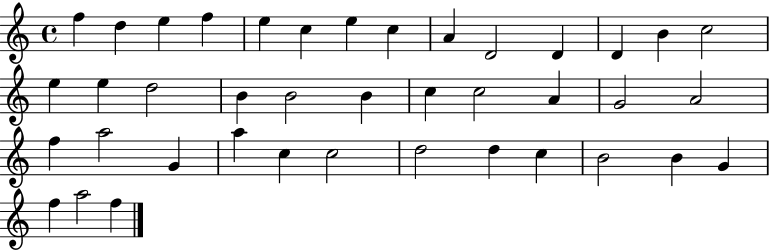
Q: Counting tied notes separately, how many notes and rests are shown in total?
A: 40